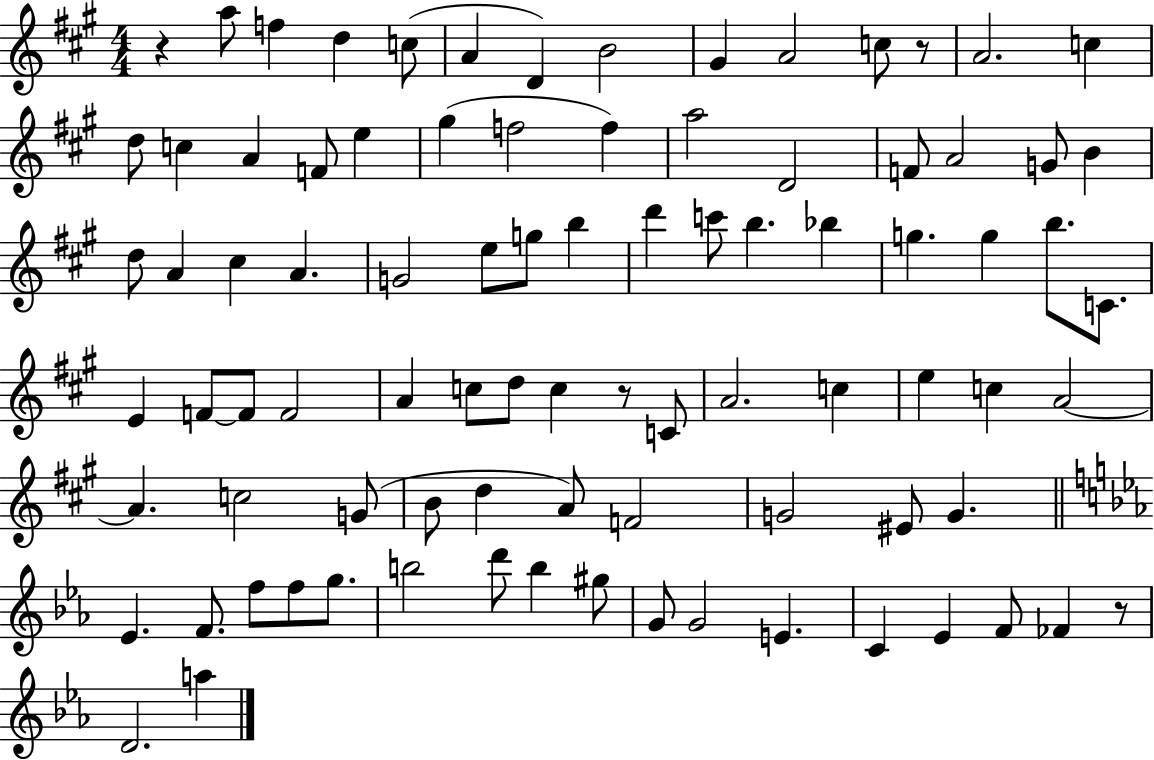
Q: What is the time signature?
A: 4/4